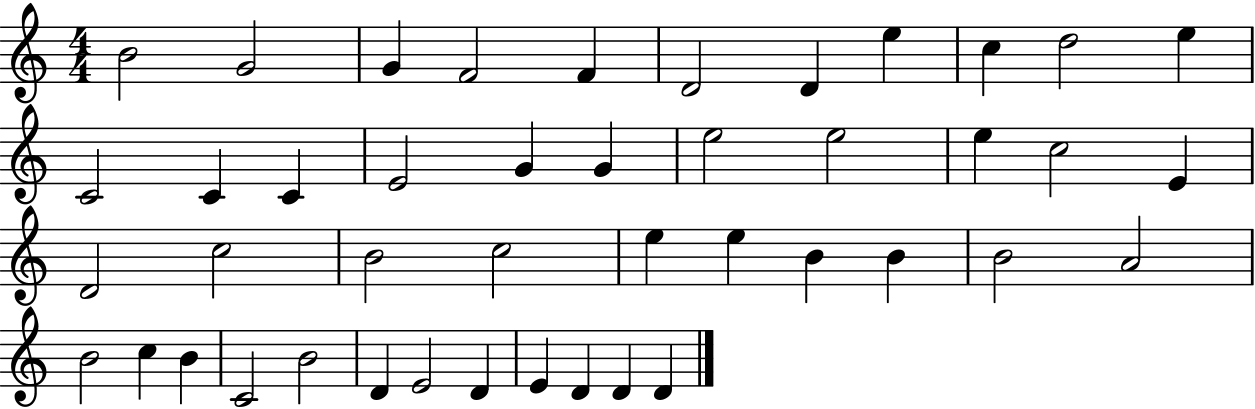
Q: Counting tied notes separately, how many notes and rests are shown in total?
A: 44